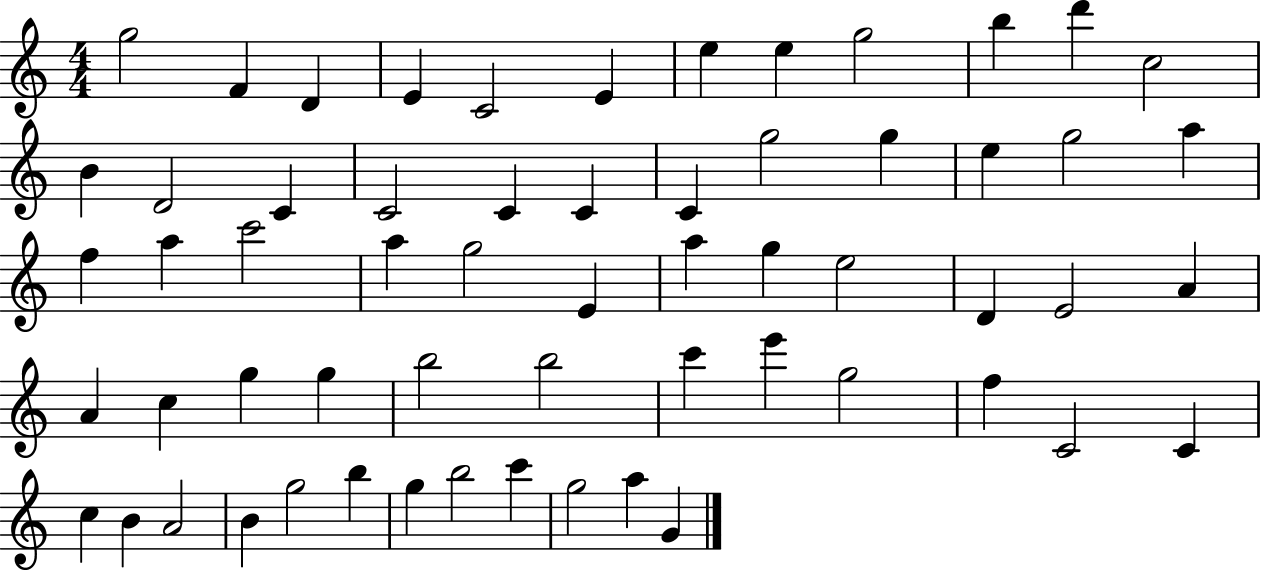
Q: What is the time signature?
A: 4/4